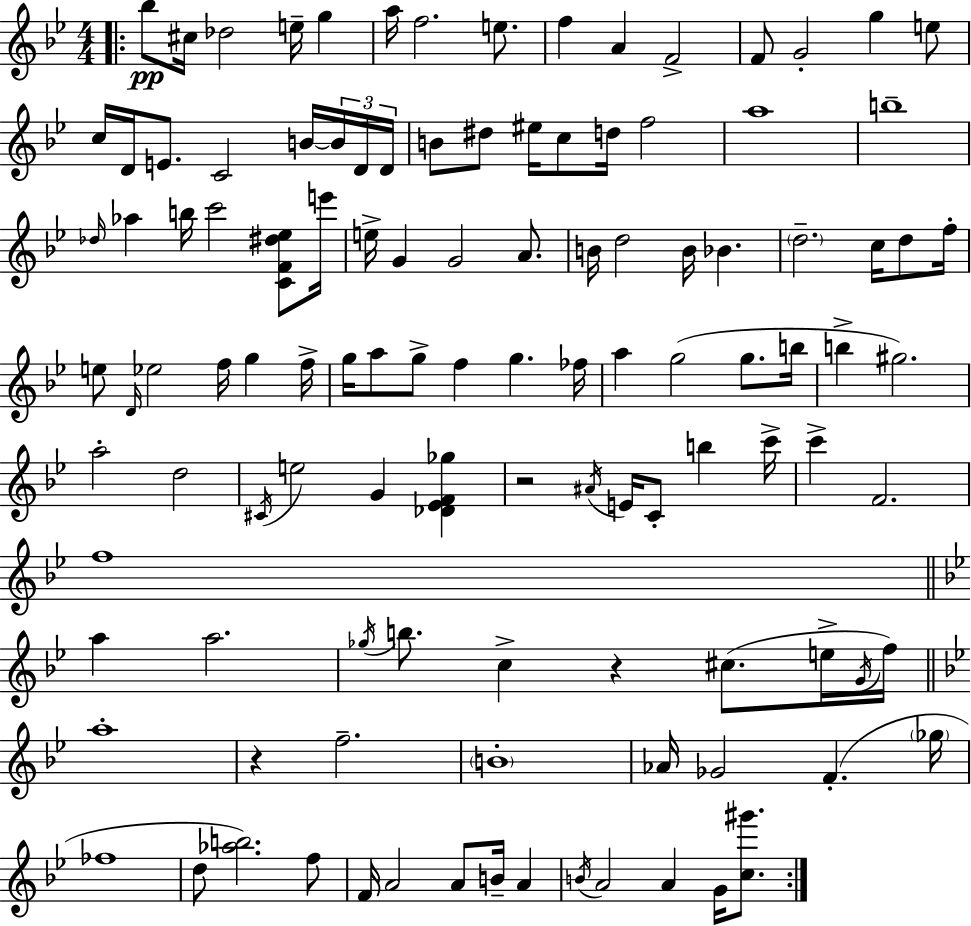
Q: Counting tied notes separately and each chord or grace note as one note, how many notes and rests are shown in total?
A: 114